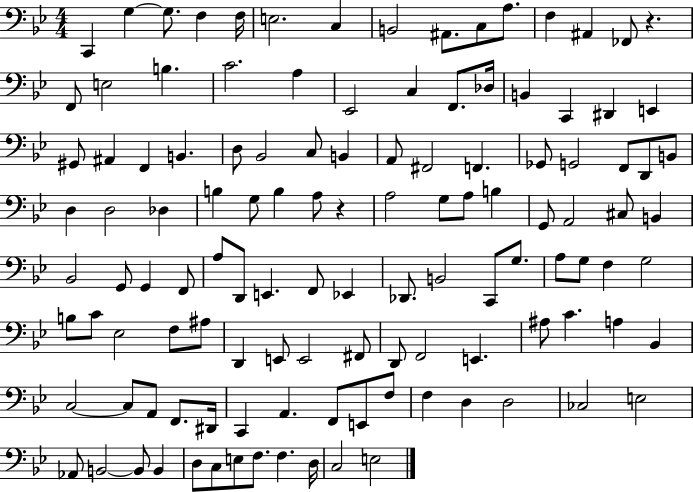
C2/q G3/q G3/e. F3/q F3/s E3/h. C3/q B2/h A#2/e. C3/e A3/e. F3/q A#2/q Fb2/e R/q. F2/e E3/h B3/q. C4/h. A3/q Eb2/h C3/q F2/e. Db3/s B2/q C2/q D#2/q E2/q G#2/e A#2/q F2/q B2/q. D3/e Bb2/h C3/e B2/q A2/e F#2/h F2/q. Gb2/e G2/h F2/e D2/e B2/e D3/q D3/h Db3/q B3/q G3/e B3/q A3/e R/q A3/h G3/e A3/e B3/q G2/e A2/h C#3/e B2/q Bb2/h G2/e G2/q F2/e A3/e D2/e E2/q. F2/e Eb2/q Db2/e. B2/h C2/e G3/e. A3/e G3/e F3/q G3/h B3/e C4/e Eb3/h F3/e A#3/e D2/q E2/e E2/h F#2/e D2/e F2/h E2/q. A#3/e C4/q. A3/q Bb2/q C3/h C3/e A2/e F2/e. D#2/s C2/q A2/q. F2/e E2/e F3/e F3/q D3/q D3/h Cb3/h E3/h Ab2/e B2/h B2/e B2/q D3/e C3/e E3/e F3/e. F3/q. D3/s C3/h E3/h